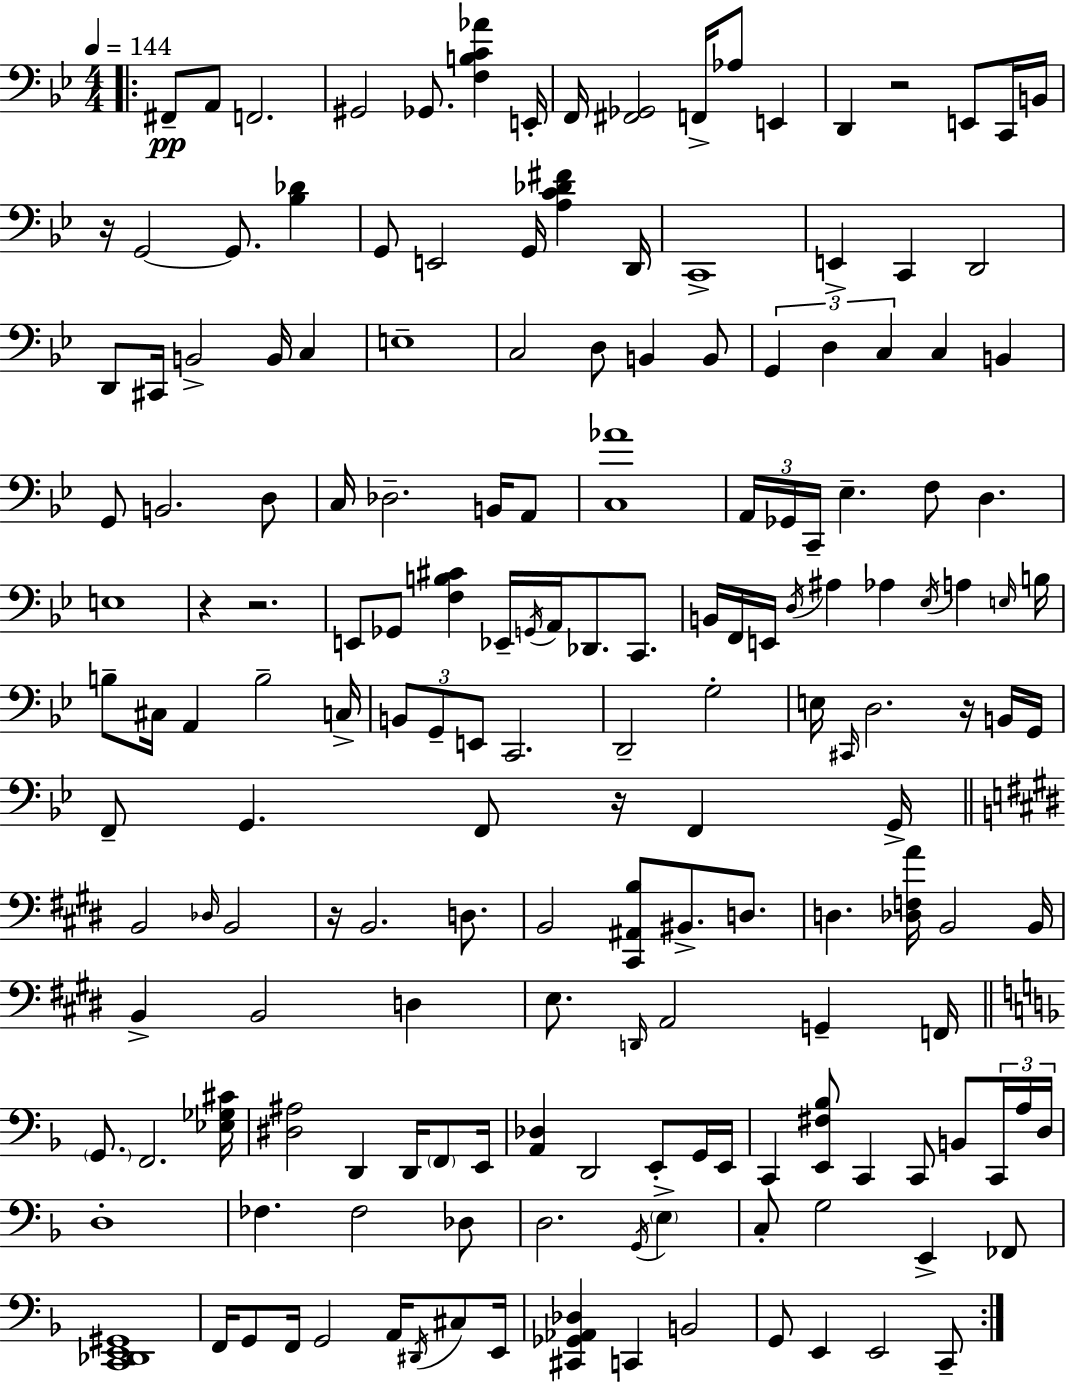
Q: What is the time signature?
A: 4/4